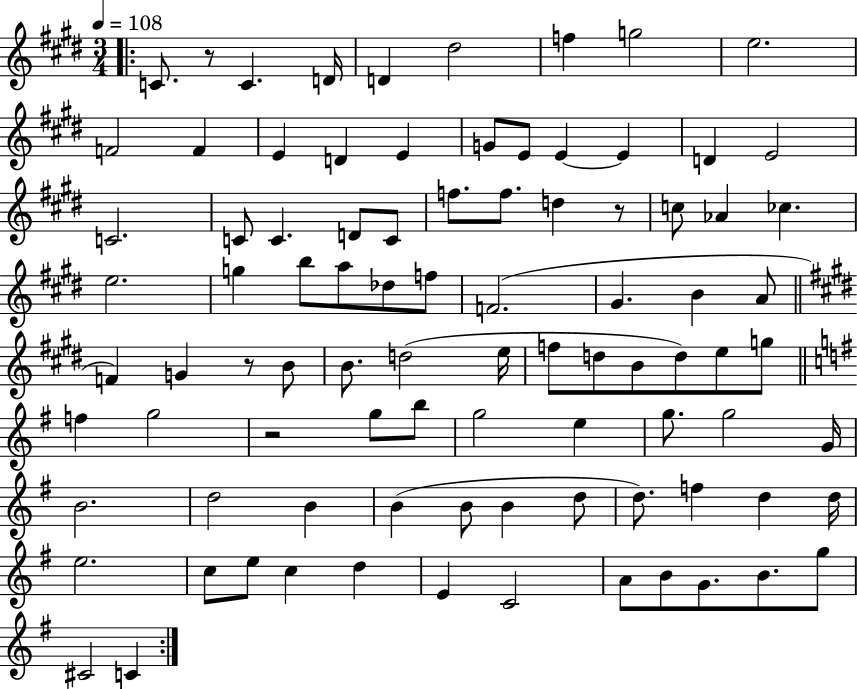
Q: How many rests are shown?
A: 4